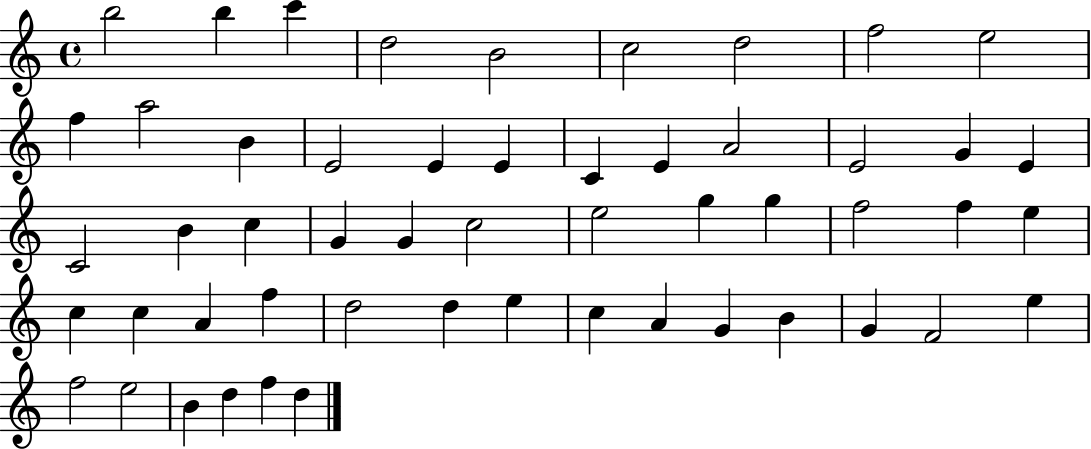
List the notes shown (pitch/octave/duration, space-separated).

B5/h B5/q C6/q D5/h B4/h C5/h D5/h F5/h E5/h F5/q A5/h B4/q E4/h E4/q E4/q C4/q E4/q A4/h E4/h G4/q E4/q C4/h B4/q C5/q G4/q G4/q C5/h E5/h G5/q G5/q F5/h F5/q E5/q C5/q C5/q A4/q F5/q D5/h D5/q E5/q C5/q A4/q G4/q B4/q G4/q F4/h E5/q F5/h E5/h B4/q D5/q F5/q D5/q